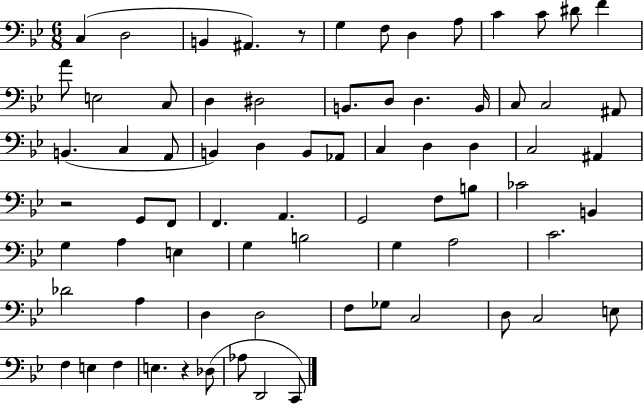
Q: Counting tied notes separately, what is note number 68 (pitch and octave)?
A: Db3